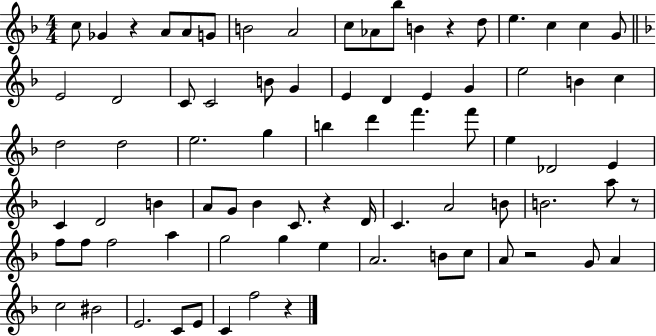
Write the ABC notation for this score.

X:1
T:
M:4/4
L:1/8
K:F
c _G2 z2 A A =G | =B4 A4 | c _A b =B2 z2 d | e3 c2 c2 G ||
K:F
E4 D4 | C C4 =B G2 | E2 D2 E2 G2 | e4 =B2 c2 |
d4 d4 | e6 g2 | =b2 d'2 f'3 f' | e2 _D4 E2 |
C2 D4 =B2 | A G B2 C3/2 z2 D/2 | C3 A4 =B | =B6 a z |
f f f4 a2 | g4 g2 e2 | A6 =B c | A z4 G A2 |
c4 ^B4 | E6 C E | C2 f4 z2 |]